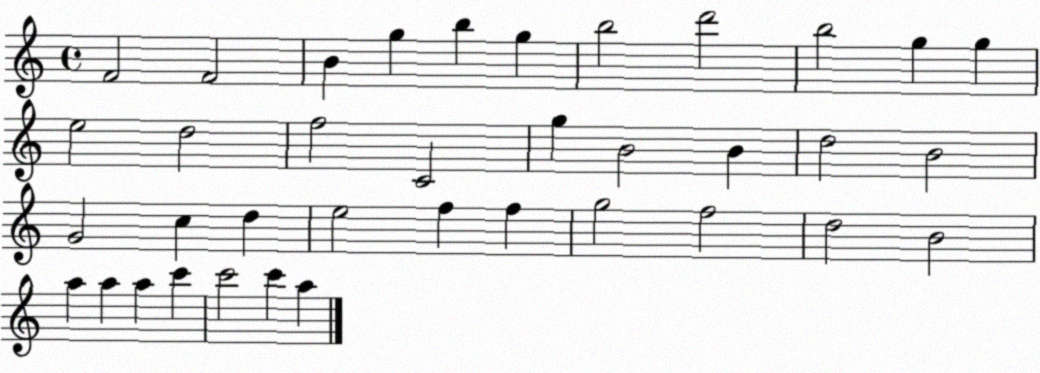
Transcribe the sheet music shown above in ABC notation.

X:1
T:
M:C
L:1/8
K:C
F4 F4 | B2 g2 b2 g2 | b4 d'4 | b4 g2 g2 |
e4 d4 | f4 C4 | g2 B4 B2 | d4 B4 |
G4 c2 d2 | e4 f2 f2 | g4 f4 | d4 B4 |
a2 a2 a2 c'2 | c'4 c'2 a2 |]